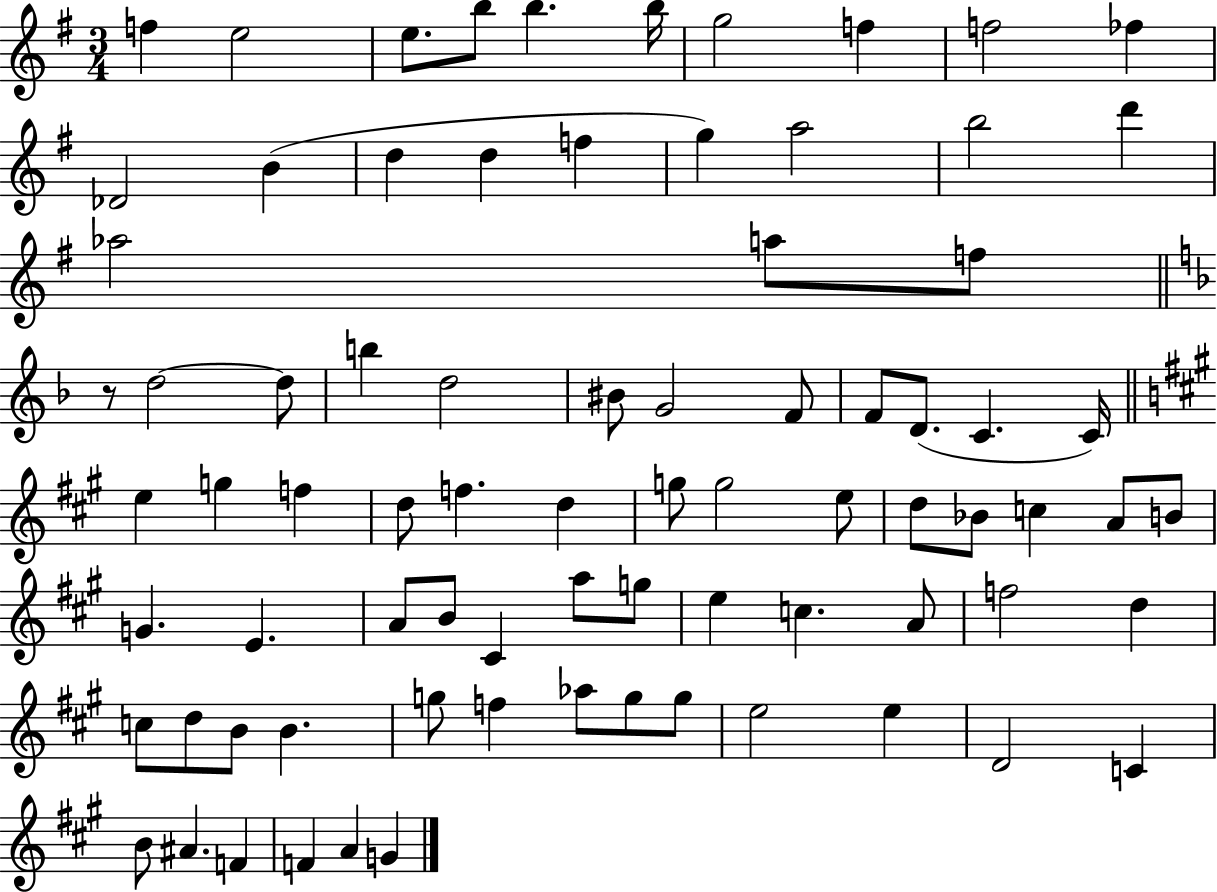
X:1
T:
M:3/4
L:1/8
K:G
=f2 e4 | e3/2 b b3 b/2 | g4 =f2 | =f4 _f2 |
_D4 (B2 | d2 d2 =f2 | g2) a4 | b4 d'2 |
_a4 =a =f ||
K:F
z d4- d | =b2 d4 | ^B G4 F | F (D3/2 C3 C/2) ||
K:A
e2 =g2 =f2 | d =f3 d2 | =g =g4 e | d _B =c2 A =B |
=G3 E3 | A B C2 a =g | e2 =c3 A | =f4 d2 |
=c d B B3 | =g =f2 _a =g =g | e4 e2 | D4 =C2 |
B ^A3 =F2 | =F2 A2 =G2 |]